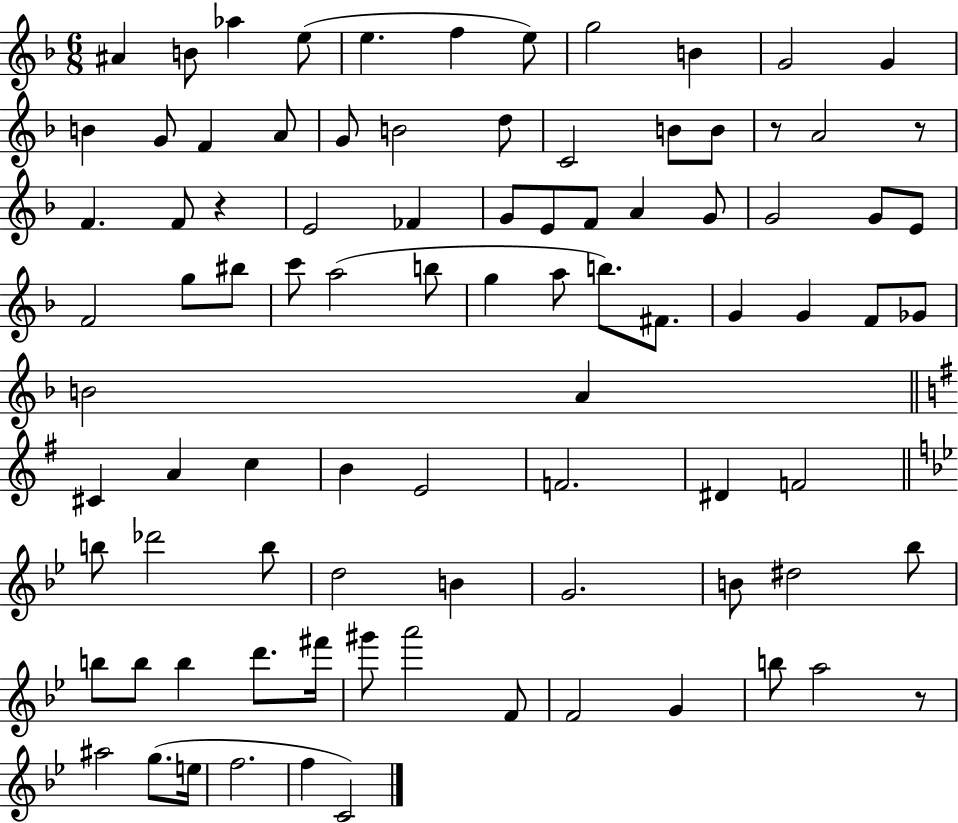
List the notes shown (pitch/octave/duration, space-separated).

A#4/q B4/e Ab5/q E5/e E5/q. F5/q E5/e G5/h B4/q G4/h G4/q B4/q G4/e F4/q A4/e G4/e B4/h D5/e C4/h B4/e B4/e R/e A4/h R/e F4/q. F4/e R/q E4/h Fb4/q G4/e E4/e F4/e A4/q G4/e G4/h G4/e E4/e F4/h G5/e B#5/e C6/e A5/h B5/e G5/q A5/e B5/e. F#4/e. G4/q G4/q F4/e Gb4/e B4/h A4/q C#4/q A4/q C5/q B4/q E4/h F4/h. D#4/q F4/h B5/e Db6/h B5/e D5/h B4/q G4/h. B4/e D#5/h Bb5/e B5/e B5/e B5/q D6/e. F#6/s G#6/e A6/h F4/e F4/h G4/q B5/e A5/h R/e A#5/h G5/e. E5/s F5/h. F5/q C4/h